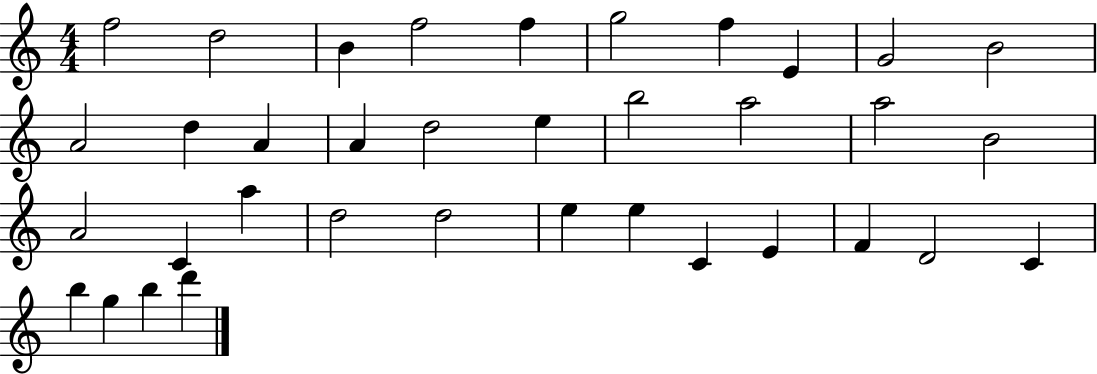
F5/h D5/h B4/q F5/h F5/q G5/h F5/q E4/q G4/h B4/h A4/h D5/q A4/q A4/q D5/h E5/q B5/h A5/h A5/h B4/h A4/h C4/q A5/q D5/h D5/h E5/q E5/q C4/q E4/q F4/q D4/h C4/q B5/q G5/q B5/q D6/q